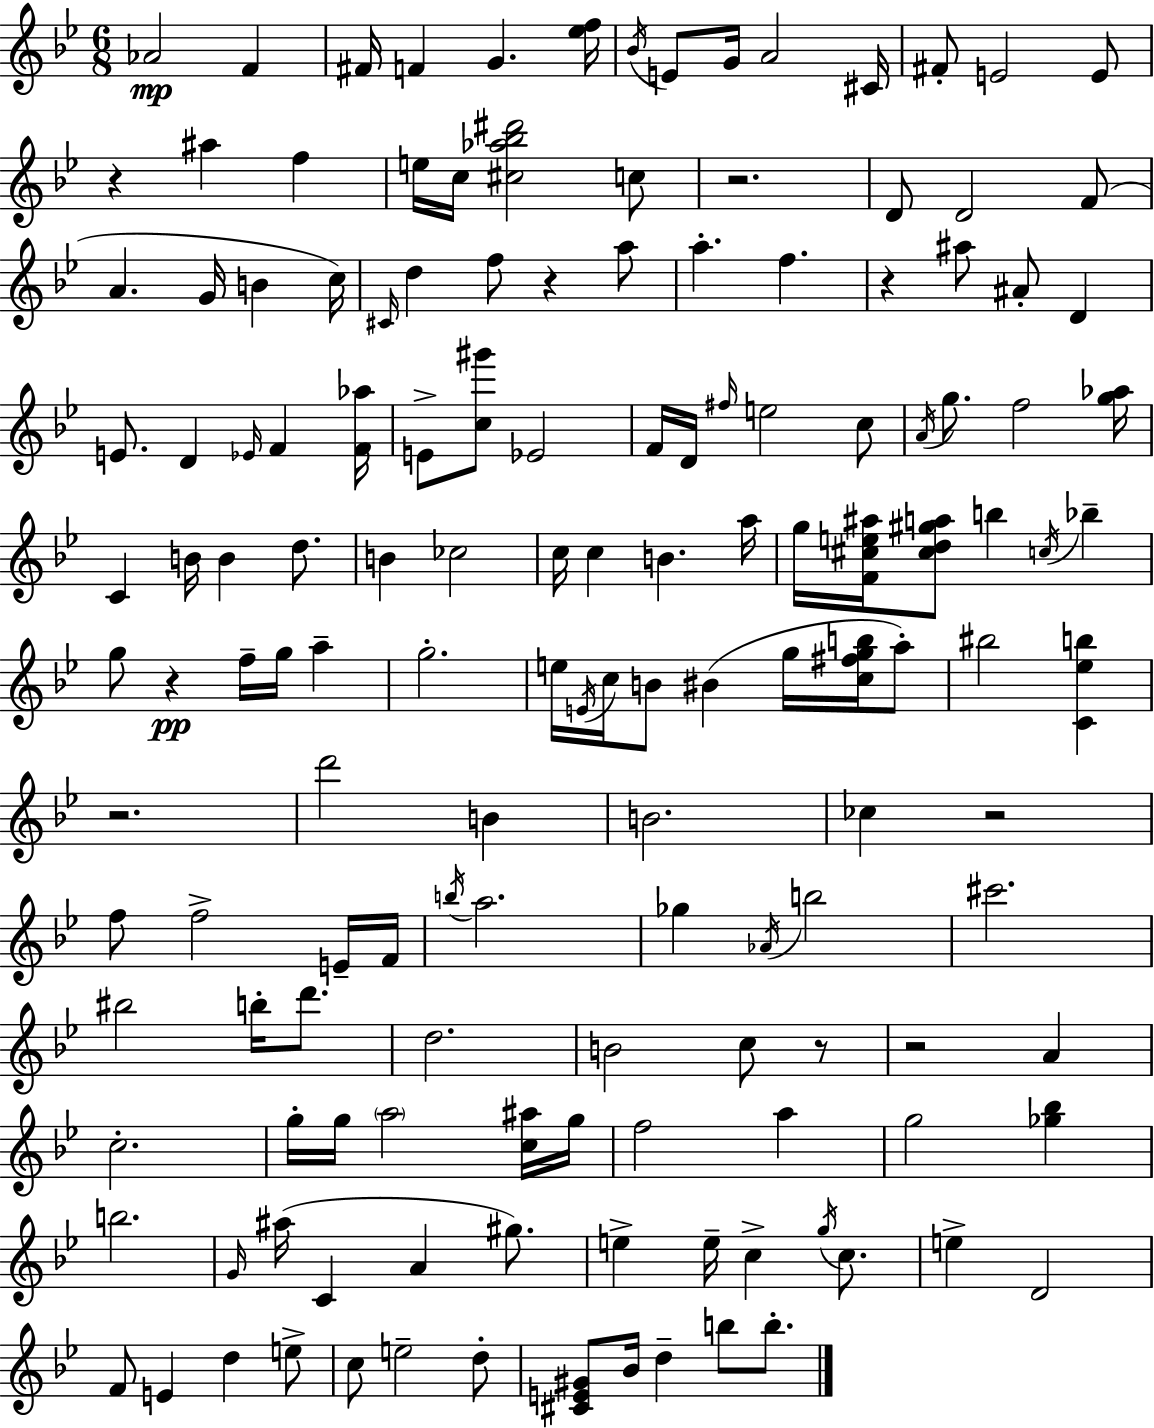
X:1
T:
M:6/8
L:1/8
K:Gm
!mp!_A4 F2 | ^F/2 =F2 G3 [e=f]/2 | {/B/2} =E G/2 A4 ^C/2 | .^F =E4 =E |
z2 ^a2 f2 | =e/2 c/2 [^c_ab^d']4 =c | z6 | D D4 (F |
A3 G/2 =B2 c/2) | {^C/2} d2 f z2 a | .a3 f3 | z2 ^a .^A D2 |
=E3/2 D2 {_E/2} F2 [F_a]/2 | !accent!=E [c^g'] _E4 | F/2 D/2 {^f/2} =e4 c | {/A/2} g3/2 f4 [g_a]/2 |
C2 =B/2 =B2 d3/2 | =B2 _c4 | c/2 c2 =B3 a/2 | g/2 [F^c=e^a]/2 [^cd^g=a] =b2 {/=c/2} !tenuto!_b2 |
g !pp!z2 !tenuto!f/2 g/2 !tenuto!a2 | .g6 | =e/2 {/=E/2} c/2 =B (^B2 g/2 [c^fg=b]/2 .a) | ^b4 [Ce=b]2 |
z6 | d'4 =B2 | =B6 | _c2 z4 |
f !accent!f4 !tenuto!=E/2 F/2 | {/=b/2} a6 | _g2 {/_A/2} =b4 | ^c'6 |
^b4 .=b/2 d'3/2 | d6 | =B4 c z | z4 A2 |
.c6 | .g/2 g/2 a4 [c^a]/2 g/2 | f4 a2 | g4 [_gb]2 |
=b6 | {G/2} (^a/2 C2 =A2 ^g3/2) | !accent!=e2 !tenuto!=e/2 !accent!c2 {/g/2} c3/2 | !accent!=e2 D4 |
F =E2 d2 !accent!=e | c !tenuto!=e4 .d | [^C=E^G] B/2 !tenuto!d2 =b .=b3/2 |]